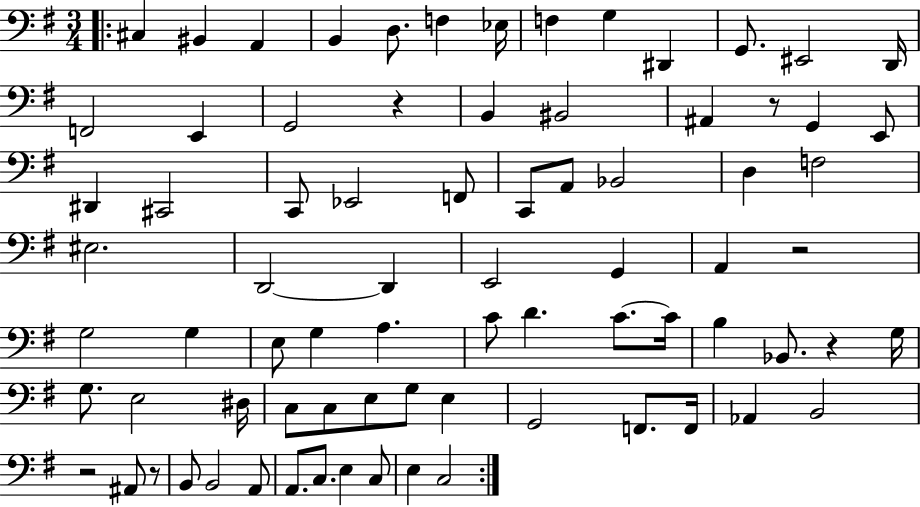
C#3/q B#2/q A2/q B2/q D3/e. F3/q Eb3/s F3/q G3/q D#2/q G2/e. E#2/h D2/s F2/h E2/q G2/h R/q B2/q B#2/h A#2/q R/e G2/q E2/e D#2/q C#2/h C2/e Eb2/h F2/e C2/e A2/e Bb2/h D3/q F3/h E#3/h. D2/h D2/q E2/h G2/q A2/q R/h G3/h G3/q E3/e G3/q A3/q. C4/e D4/q. C4/e. C4/s B3/q Bb2/e. R/q G3/s G3/e. E3/h D#3/s C3/e C3/e E3/e G3/e E3/q G2/h F2/e. F2/s Ab2/q B2/h R/h A#2/e R/e B2/e B2/h A2/e A2/e. C3/e. E3/q C3/e E3/q C3/h